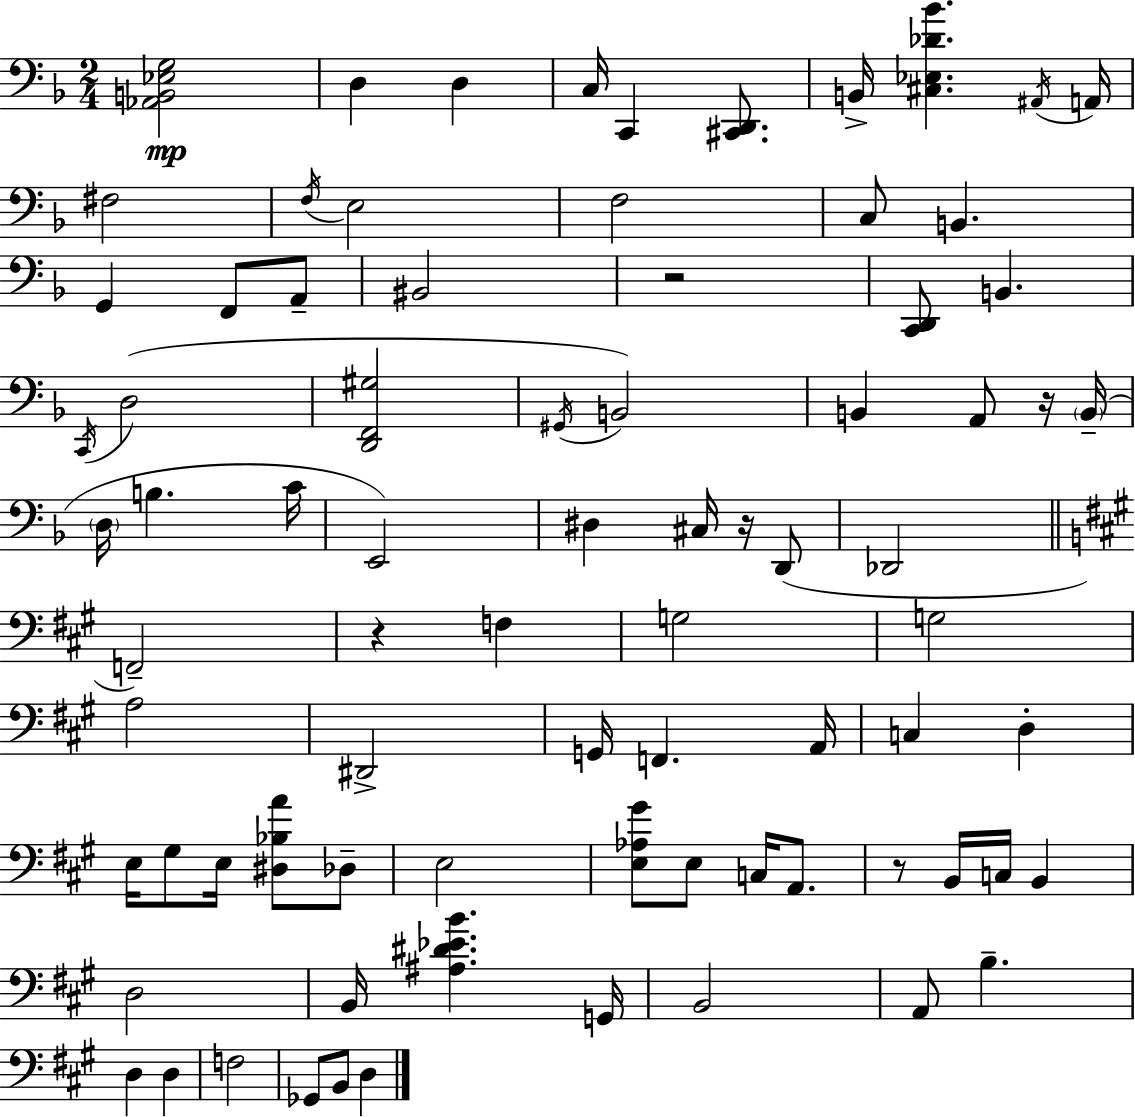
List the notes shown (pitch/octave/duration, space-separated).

[Ab2,B2,Eb3,G3]/h D3/q D3/q C3/s C2/q [C#2,D2]/e. B2/s [C#3,Eb3,Db4,Bb4]/q. {A#2/s} A2/s F#3/h {F3/s} E3/h F3/h C3/e B2/q. G2/q F2/e A2/e B#2/h R/h [C2,D2]/e B2/q. {C2/s} D3/h [D2,F2,G#3]/h {G#2/s} B2/h B2/q A2/e R/s B2/s D3/s B3/q. C4/s E2/h D#3/q C#3/s R/s D2/e Db2/h F2/h R/q F3/q G3/h G3/h A3/h D#2/h G2/s F2/q. A2/s C3/q D3/q E3/s G#3/e E3/s [D#3,Bb3,A4]/e Db3/e E3/h [E3,Ab3,G#4]/e E3/e C3/s A2/e. R/e B2/s C3/s B2/q D3/h B2/s [A#3,D#4,Eb4,B4]/q. G2/s B2/h A2/e B3/q. D3/q D3/q F3/h Gb2/e B2/e D3/q